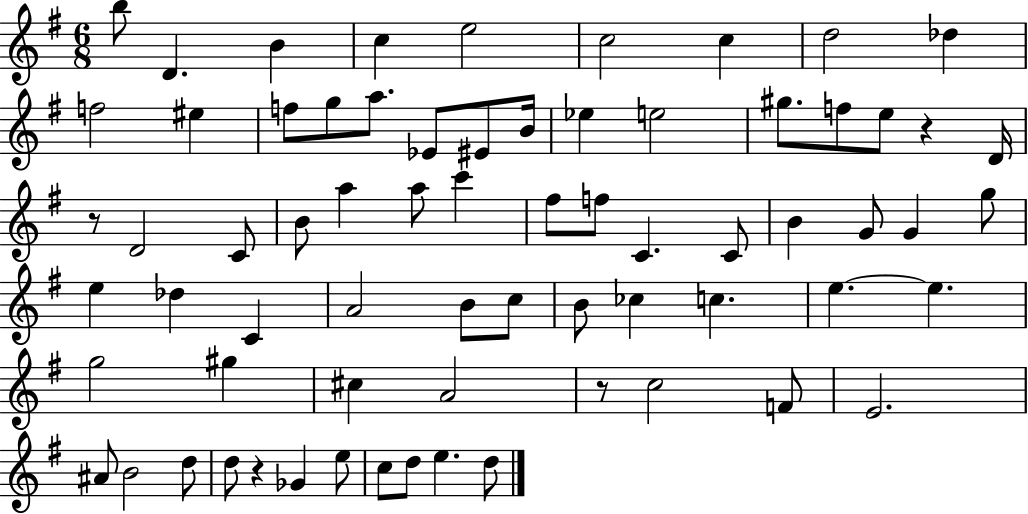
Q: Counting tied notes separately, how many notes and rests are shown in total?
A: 69